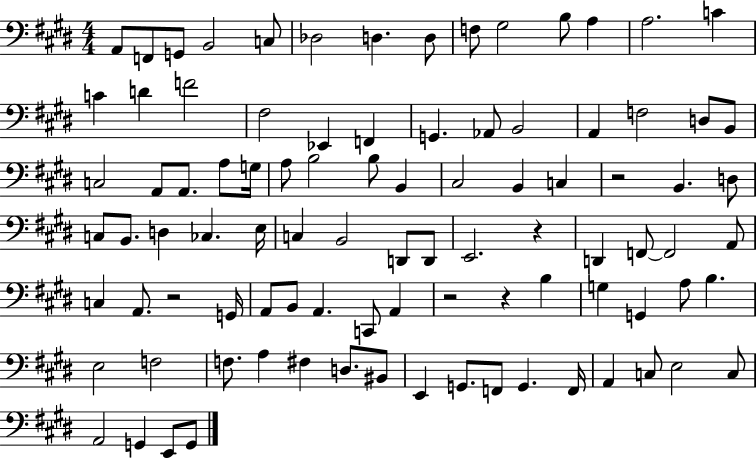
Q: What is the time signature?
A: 4/4